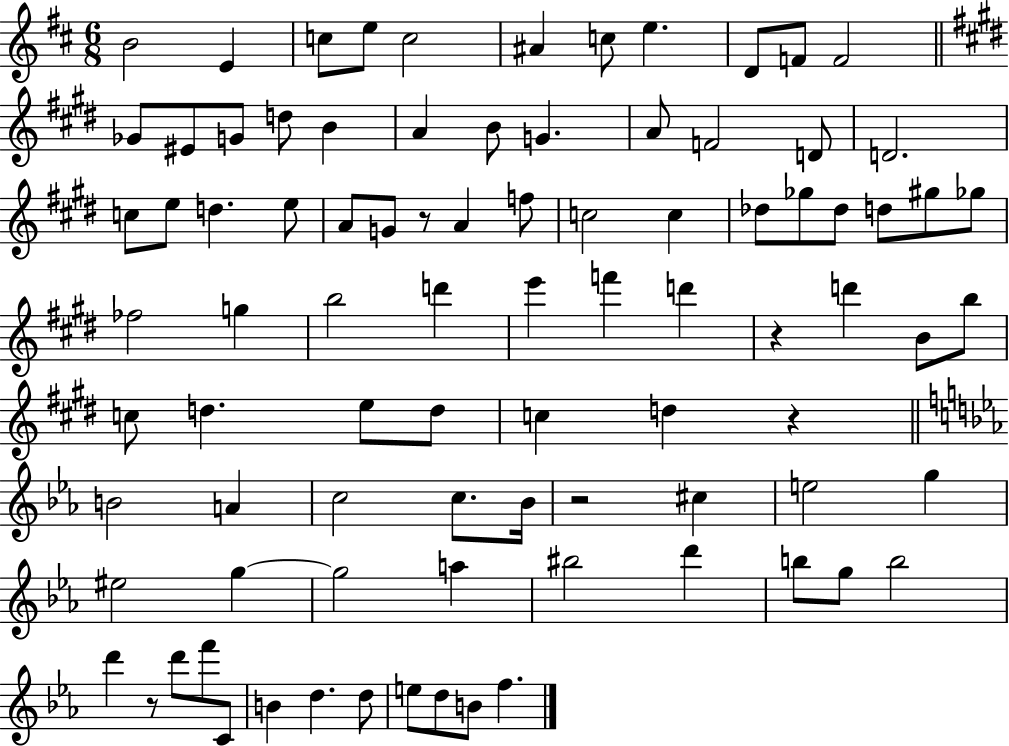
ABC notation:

X:1
T:
M:6/8
L:1/8
K:D
B4 E2 | =c e =c4 | ^A2 =c e3 | D =F =F4 ||
K:E
_G ^E =G =d B2 | A2 B =G3 | A =F4 =D | =D6 |
=c e =d3 e | A =G z A2 =f | =c4 =c2 | _d _g _d =d ^g _g |
_f4 =g2 | b4 =d'2 | e'2 =f'2 =d'2 | z2 =d'2 B b |
=c =d3 e =d | =c2 =d2 z2 ||
K:Eb
=B4 =A2 | c4 c3/2 B/2 | z4 ^c2 | =e4 g2 |
^e4 g2- | g4 =a2 | ^b4 d'2 | =b g =b4 |
d'2 z d' f' C | =B2 d3 d | =e d =B f3 |]